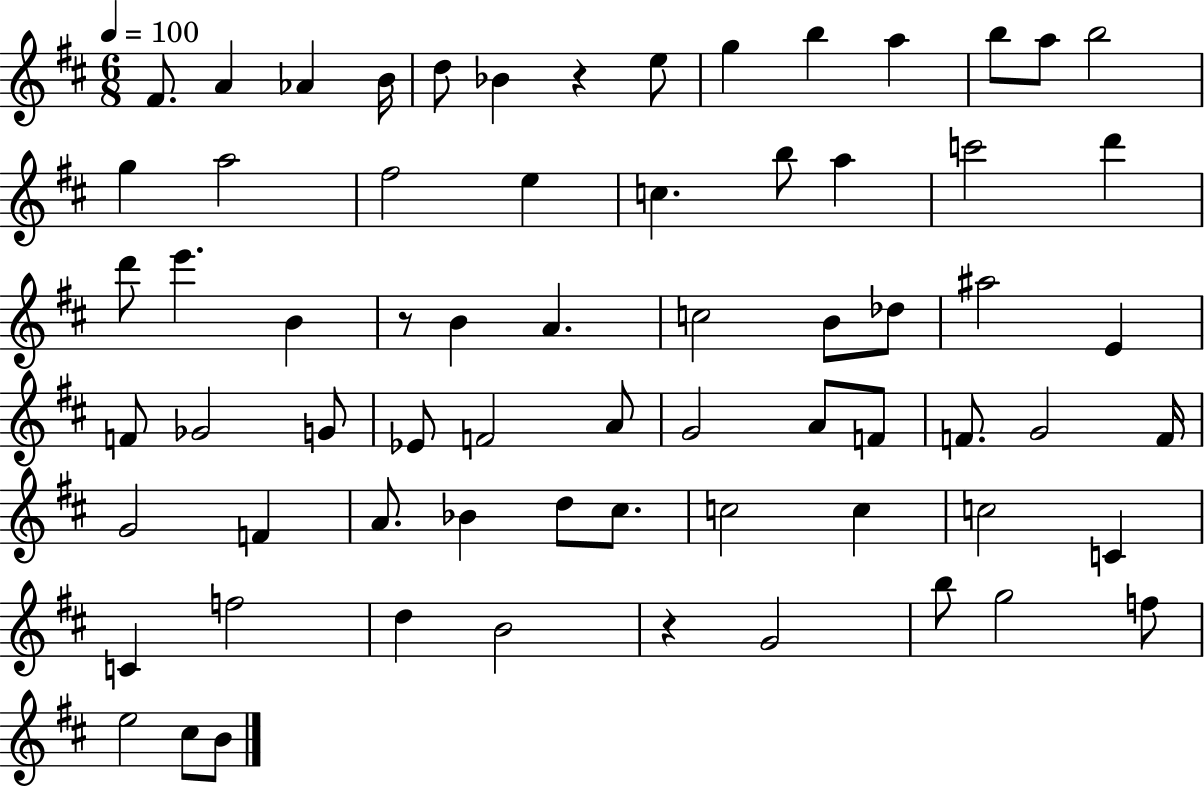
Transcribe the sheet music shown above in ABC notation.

X:1
T:
M:6/8
L:1/8
Q:1/4=100
K:D
F3/2 A2 _A2 B/2 | d _B2 z2 e | g2 b2 a2 | b a b4 |
g2 a4 | f4 e2 | =c3 b a2 | =c'4 d'2 |
d' e'3 B2 | z B2 A3 | =c4 B _d | ^a4 E2 |
=F _G4 =G | _E =F4 A | G4 A =F | =F3/2 G4 =F/2 |
G4 =F2 | A3/2 _B2 d c3/2 | =c4 =c2 | =c4 =C2 |
=C2 =f4 | d2 B4 | z2 G4 | b g4 =f |
e4 c B |]